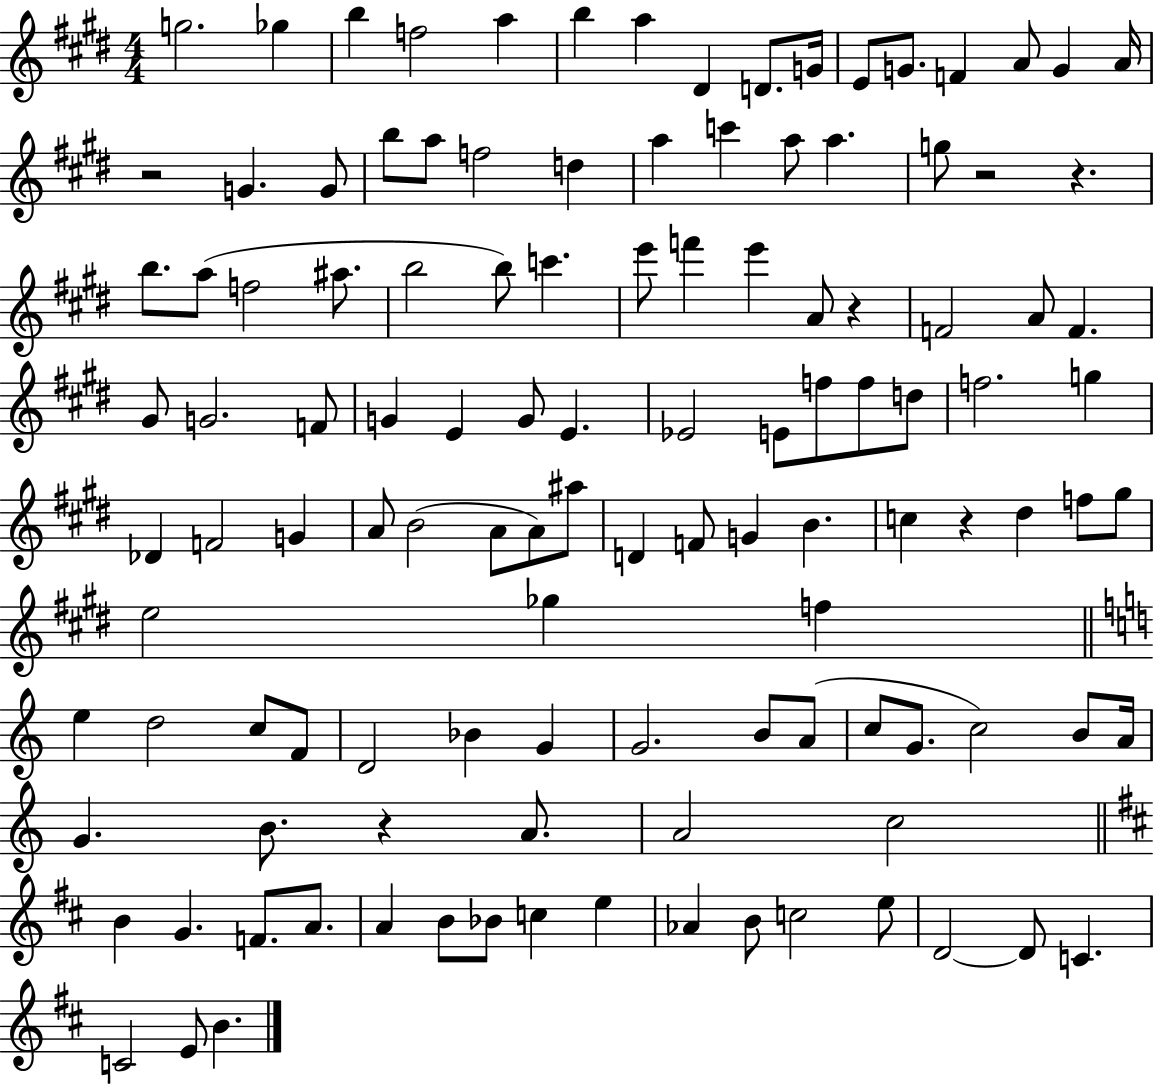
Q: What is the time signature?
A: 4/4